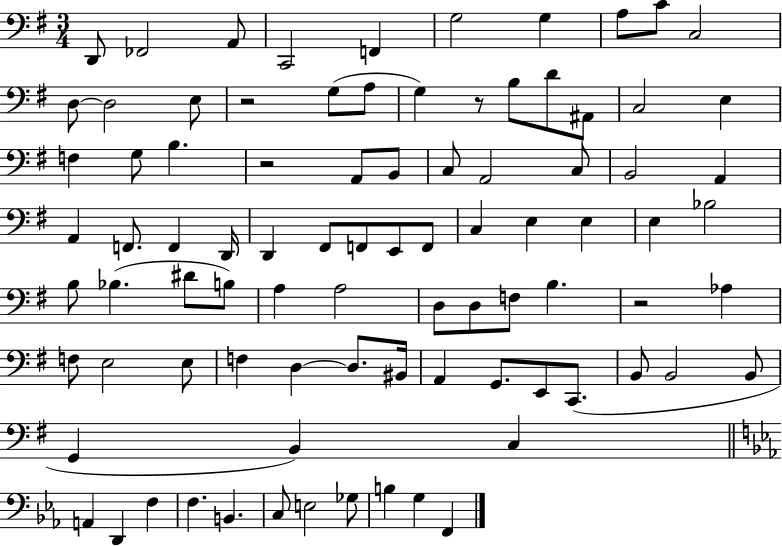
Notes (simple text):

D2/e Fb2/h A2/e C2/h F2/q G3/h G3/q A3/e C4/e C3/h D3/e D3/h E3/e R/h G3/e A3/e G3/q R/e B3/e D4/e A#2/e C3/h E3/q F3/q G3/e B3/q. R/h A2/e B2/e C3/e A2/h C3/e B2/h A2/q A2/q F2/e. F2/q D2/s D2/q F#2/e F2/e E2/e F2/e C3/q E3/q E3/q E3/q Bb3/h B3/e Bb3/q. D#4/e B3/e A3/q A3/h D3/e D3/e F3/e B3/q. R/h Ab3/q F3/e E3/h E3/e F3/q D3/q D3/e. B#2/s A2/q G2/e. E2/e C2/e. B2/e B2/h B2/e G2/q B2/q C3/q A2/q D2/q F3/q F3/q. B2/q. C3/e E3/h Gb3/e B3/q G3/q F2/q